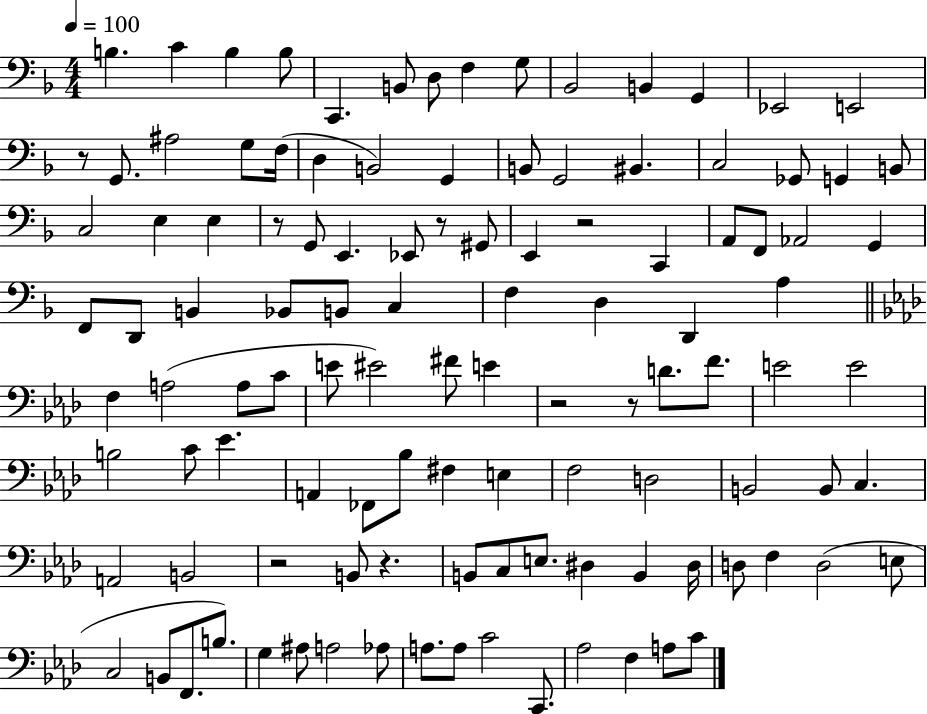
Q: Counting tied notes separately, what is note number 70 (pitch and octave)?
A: F#3